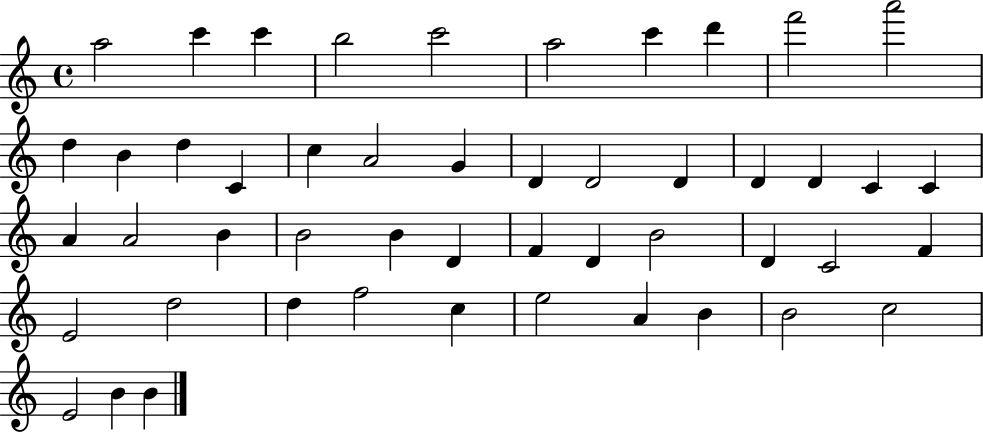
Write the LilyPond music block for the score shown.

{
  \clef treble
  \time 4/4
  \defaultTimeSignature
  \key c \major
  a''2 c'''4 c'''4 | b''2 c'''2 | a''2 c'''4 d'''4 | f'''2 a'''2 | \break d''4 b'4 d''4 c'4 | c''4 a'2 g'4 | d'4 d'2 d'4 | d'4 d'4 c'4 c'4 | \break a'4 a'2 b'4 | b'2 b'4 d'4 | f'4 d'4 b'2 | d'4 c'2 f'4 | \break e'2 d''2 | d''4 f''2 c''4 | e''2 a'4 b'4 | b'2 c''2 | \break e'2 b'4 b'4 | \bar "|."
}